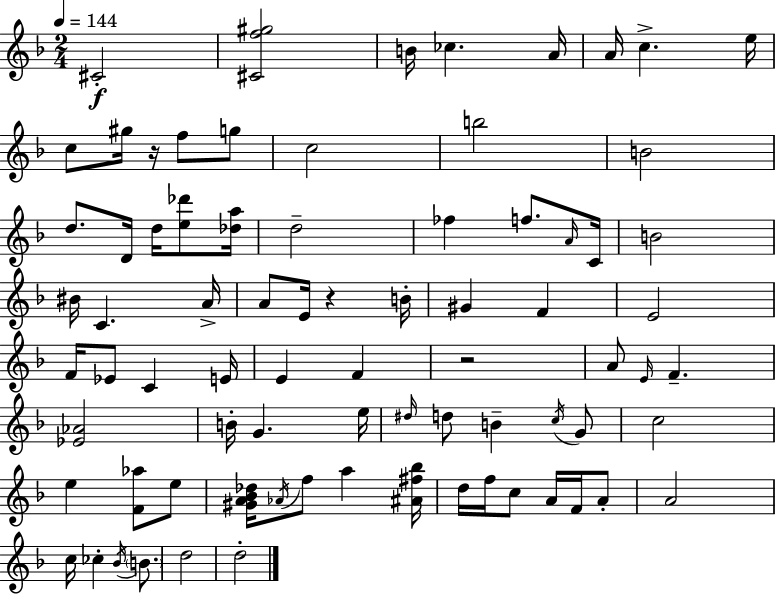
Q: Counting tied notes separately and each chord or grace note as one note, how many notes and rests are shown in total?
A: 78